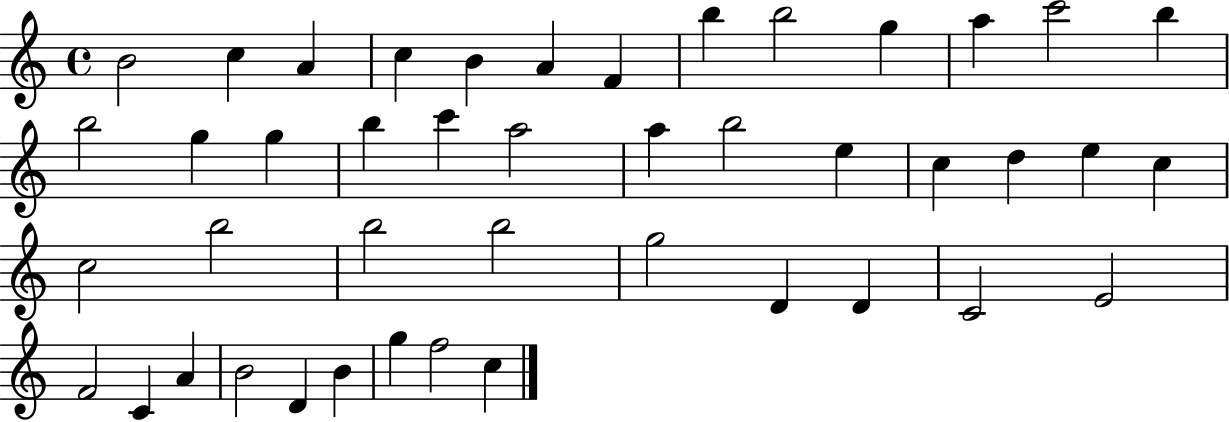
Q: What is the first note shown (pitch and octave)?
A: B4